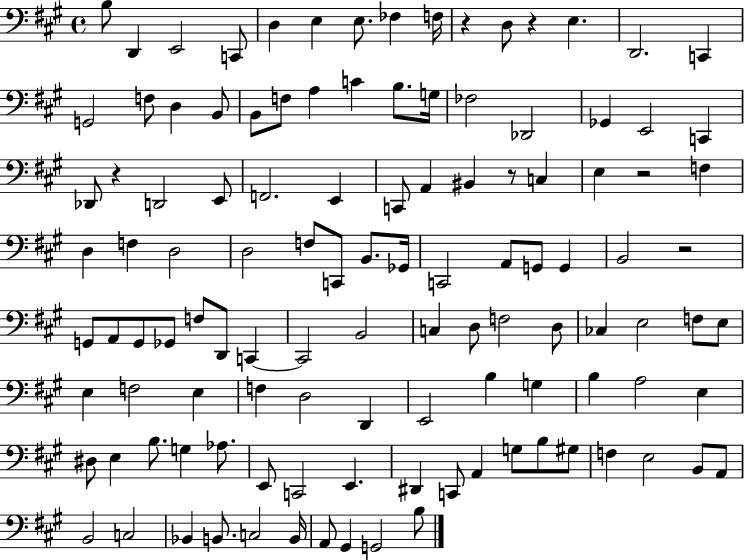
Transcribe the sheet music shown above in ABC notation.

X:1
T:
M:C
L:1/8
K:A clef=bass
B, D,,2 E,,4 =C,, | D,2 E,2 E,3/2 _F,2 =F,/2 | z2 D, z2 E,3 | D,,6 =C,,2 |
=G,,4 =F, D,2 B,, | B,, =F, A,2 =C2 B,3/2 =G,/2 | _F,4 _D,,4 | _G,,2 E,,4 =C,,2 |
_D,, z2 =D,,4 E,, | =F,,6 E,,2 | =C,, A,,2 ^B,,2 z =C,2 | E,2 z4 =F,2 |
D,2 =F,2 D,4 | D,4 =F, =C,, B,,3/2 _G,,/2 | =C,,4 A,, =G,, =G,,2 | B,,4 z4 |
=G,, A,, =G,, _G,, =F, D,, =C,,2- | =C,,4 B,,4 | =C,2 D, =F,4 D, | _C,2 E,4 =F, E, |
E,2 =F,4 E,2 | =F,2 D,4 D,,2 | E,,4 B,2 =G,2 | B,2 A,4 E,2 |
^D, E,2 B,3/2 =G,2 _A,3/2 | E,, =C,,4 E,,3 | ^D,,2 =C,, A,,2 =G, B, ^G, | =F,2 E,4 B,, A,, |
B,,4 =C,4 | _B,,2 =B,,3/2 =C,4 =B,,/2 | A,, G,,2 =G,,4 B, |]